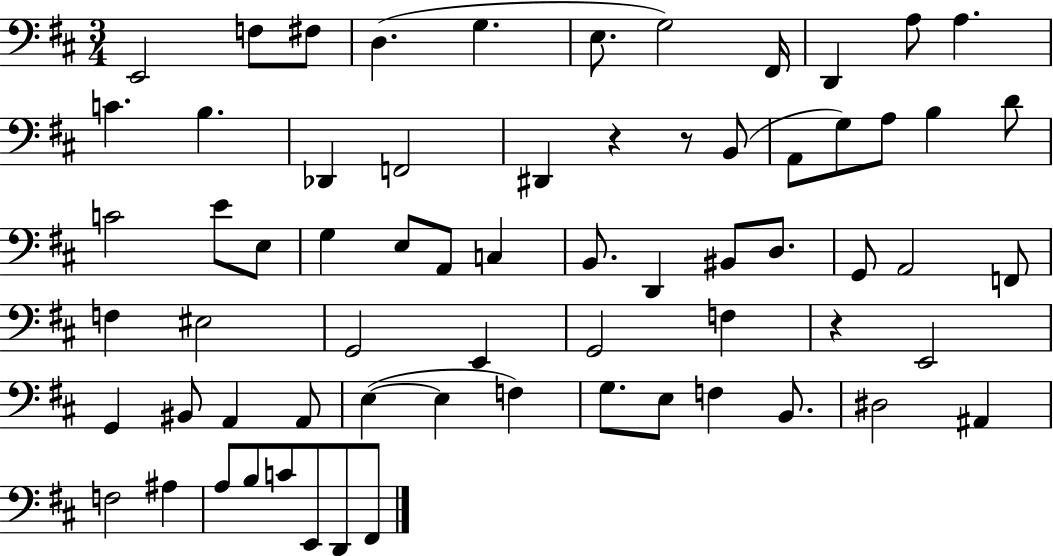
E2/h F3/e F#3/e D3/q. G3/q. E3/e. G3/h F#2/s D2/q A3/e A3/q. C4/q. B3/q. Db2/q F2/h D#2/q R/q R/e B2/e A2/e G3/e A3/e B3/q D4/e C4/h E4/e E3/e G3/q E3/e A2/e C3/q B2/e. D2/q B#2/e D3/e. G2/e A2/h F2/e F3/q E#3/h G2/h E2/q G2/h F3/q R/q E2/h G2/q B#2/e A2/q A2/e E3/q E3/q F3/q G3/e. E3/e F3/q B2/e. D#3/h A#2/q F3/h A#3/q A3/e B3/e C4/e E2/e D2/e F#2/e